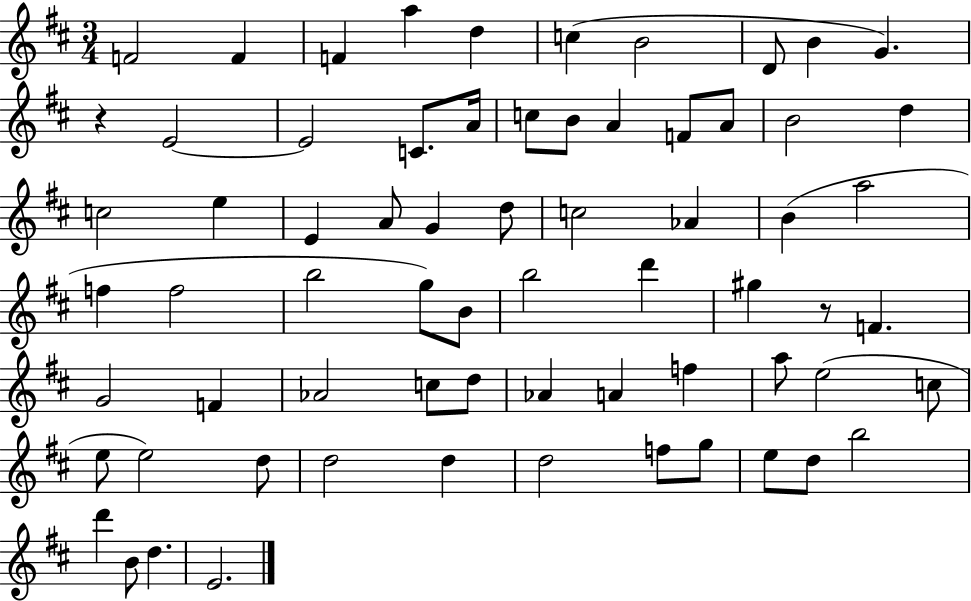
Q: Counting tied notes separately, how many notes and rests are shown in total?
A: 68